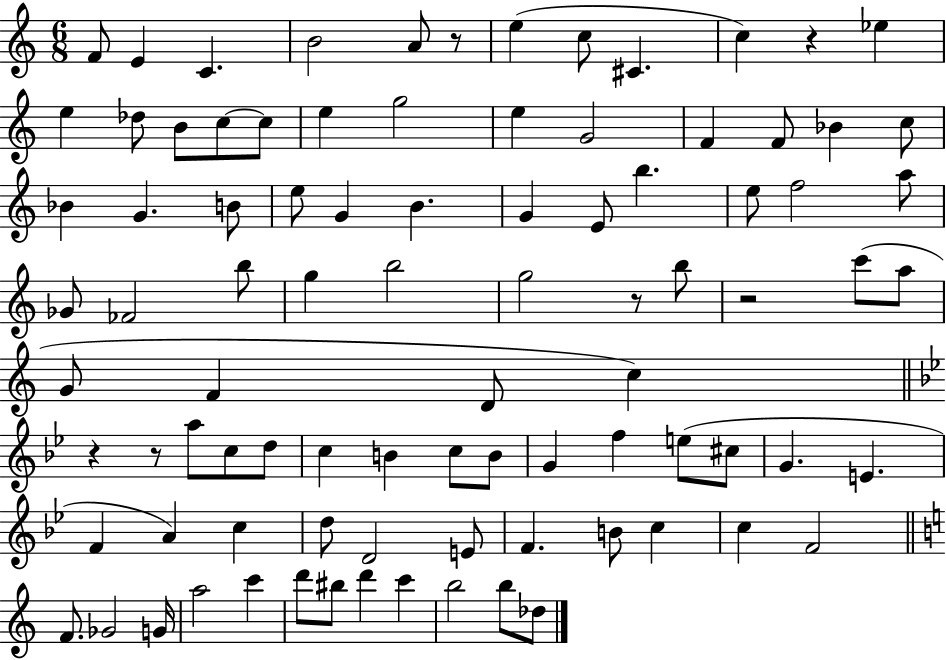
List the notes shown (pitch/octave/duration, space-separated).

F4/e E4/q C4/q. B4/h A4/e R/e E5/q C5/e C#4/q. C5/q R/q Eb5/q E5/q Db5/e B4/e C5/e C5/e E5/q G5/h E5/q G4/h F4/q F4/e Bb4/q C5/e Bb4/q G4/q. B4/e E5/e G4/q B4/q. G4/q E4/e B5/q. E5/e F5/h A5/e Gb4/e Fb4/h B5/e G5/q B5/h G5/h R/e B5/e R/h C6/e A5/e G4/e F4/q D4/e C5/q R/q R/e A5/e C5/e D5/e C5/q B4/q C5/e B4/e G4/q F5/q E5/e C#5/e G4/q. E4/q. F4/q A4/q C5/q D5/e D4/h E4/e F4/q. B4/e C5/q C5/q F4/h F4/e. Gb4/h G4/s A5/h C6/q D6/e B#5/e D6/q C6/q B5/h B5/e Db5/e